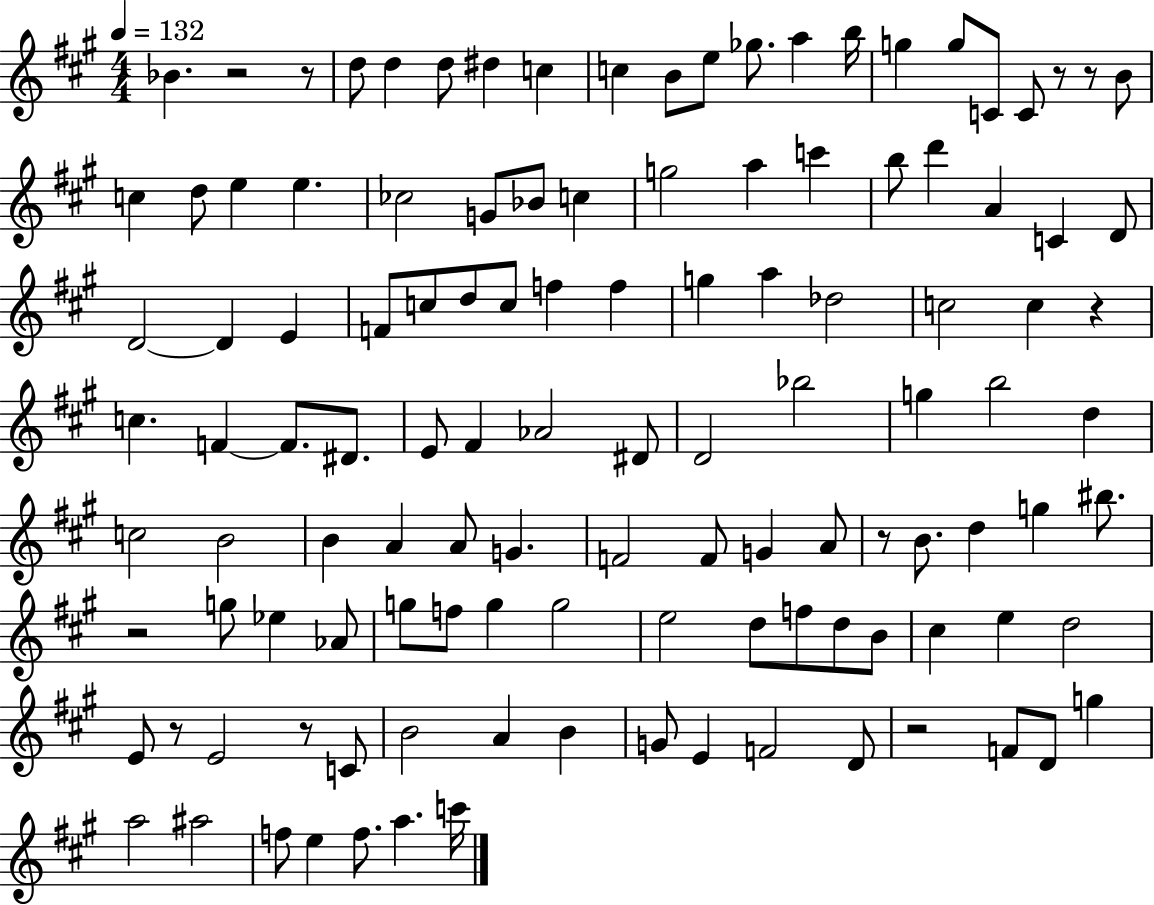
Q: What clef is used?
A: treble